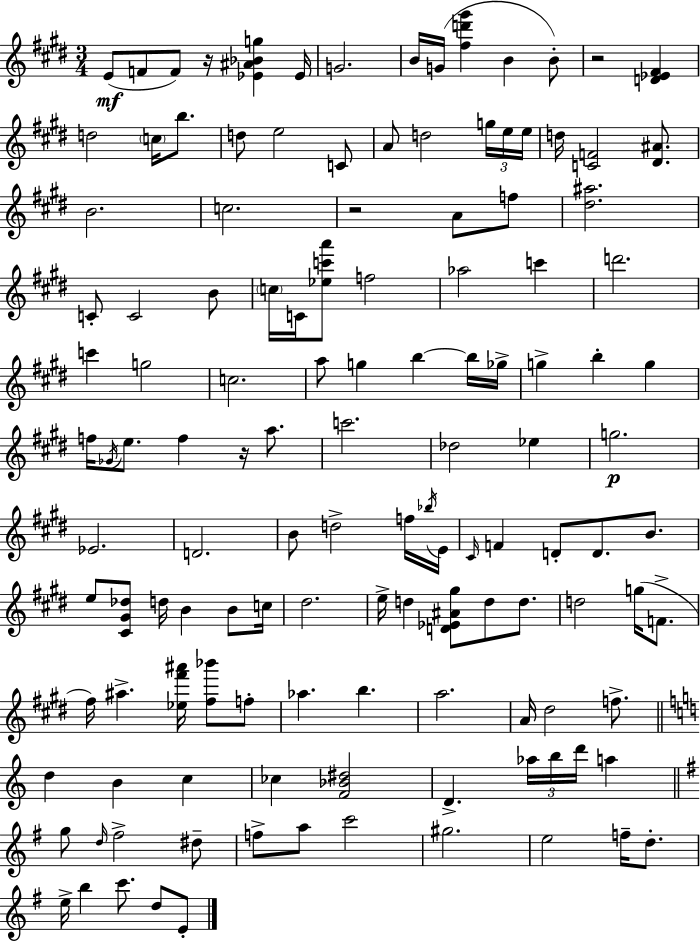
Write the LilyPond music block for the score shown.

{
  \clef treble
  \numericTimeSignature
  \time 3/4
  \key e \major
  e'8(\mf f'8 f'8) r16 <ees' ais' bes' g''>4 ees'16 | g'2. | b'16 g'16( <fis'' d''' gis'''>4 b'4 b'8-.) | r2 <d' ees' fis'>4 | \break d''2 \parenthesize c''16 b''8. | d''8 e''2 c'8 | a'8 d''2 \tuplet 3/2 { g''16 e''16 e''16 } | d''16 <c' f'>2 <dis' ais'>8. | \break b'2. | c''2. | r2 a'8 f''8 | <dis'' ais''>2. | \break c'8-. c'2 b'8 | \parenthesize c''16 c'16 <ees'' c''' a'''>8 f''2 | aes''2 c'''4 | d'''2. | \break c'''4 g''2 | c''2. | a''8 g''4 b''4~ b''16 ges''16-> | g''4-> b''4-. g''4 | \break f''16 \acciaccatura { ges'16 } e''8. f''4 r16 a''8. | c'''2. | des''2 ees''4 | g''2.\p | \break ees'2. | d'2. | b'8 d''2-> f''16 \acciaccatura { bes''16 } e'16 | \grace { cis'16 } f'4 d'8-. d'8. b'8. | \break e''8 <cis' gis' des''>8 d''16 b'4 b'8 c''16 | dis''2. | e''16-> d''4 <d' ees' ais' gis''>8 d''8 d''8. | d''2 g''16( f'8.-> | \break fis''16) ais''4.-> <ees'' fis''' ais'''>16 <fis'' bes'''>8 f''8-. | aes''4. b''4. | a''2. | a'16 dis''2 f''8.-> | \break \bar "||" \break \key c \major d''4 b'4 c''4 | ces''4 <f' bes' dis''>2 | d'4.-> \tuplet 3/2 { aes''16 b''16 d'''16 } a''4 | \bar "||" \break \key e \minor g''8 \grace { d''16 } fis''2-> dis''8-- | f''8-> a''8 c'''2 | gis''2. | e''2 f''16-- d''8.-. | \break e''16-> b''4 c'''8. d''8 e'8-. | \bar "|."
}